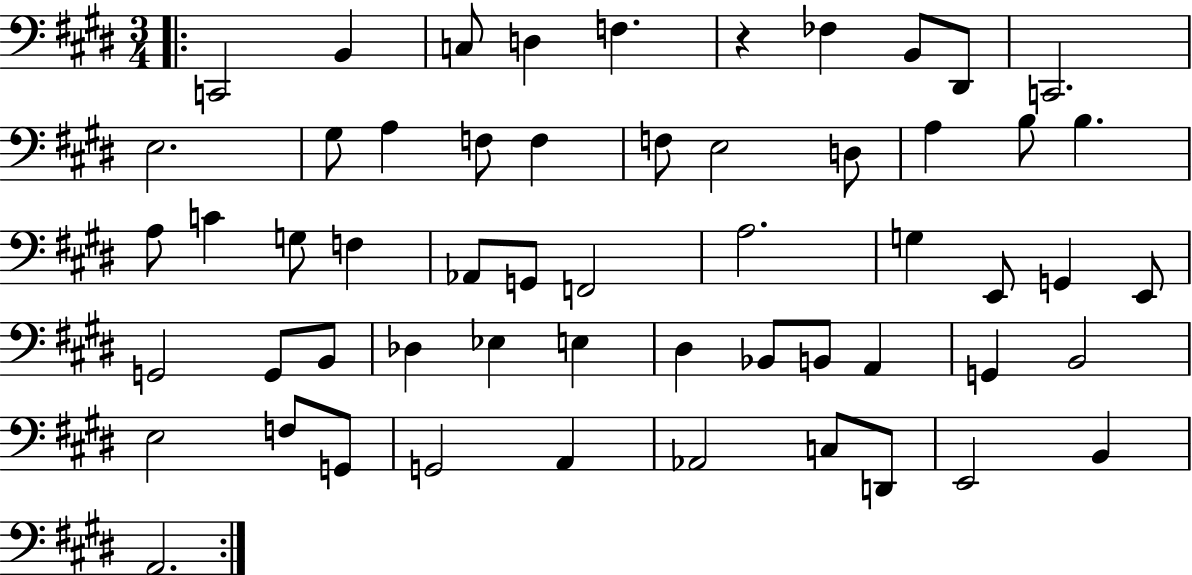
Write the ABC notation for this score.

X:1
T:
M:3/4
L:1/8
K:E clef=bass
|: =C,,4 B,,2 | =C, =D,2 =F,3 | z2 _F,2 B,, D,, | =C,,6 |
E,6 | G, A,2 =F, =F,2 | =F, E,4 =D, | A,2 B, B,3 |
A, =C2 =G, =F,2 | _A,, =G,, =F,,4 | A,6 | =G,2 E,, =G,,2 E,, |
=G,,4 =G,, B,, | _D,2 _E,2 =E,2 | D,2 _B,, =B,, A,,2 | =G,,2 B,,4 |
E,4 =F, =G,, | =G,,4 A,,2 | _A,,4 =C, =D,, | E,,4 B,,2 |
A,,6 :|